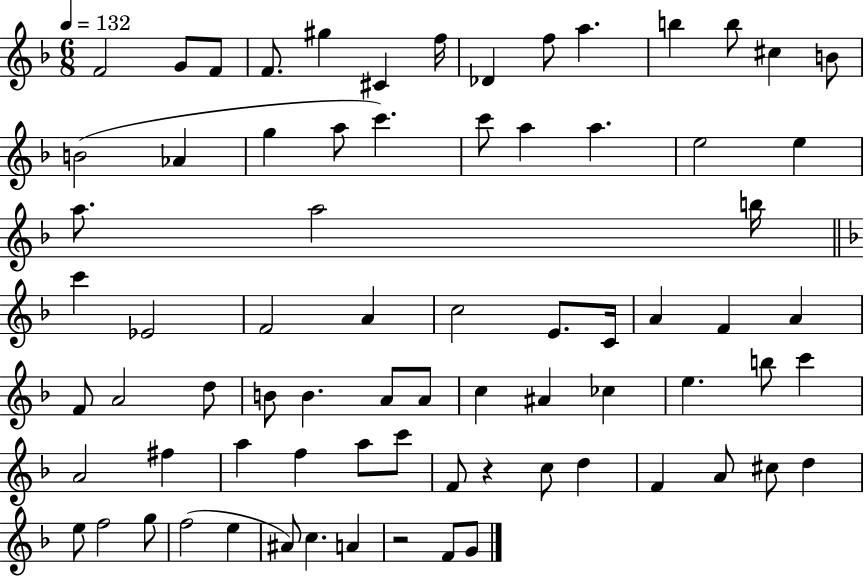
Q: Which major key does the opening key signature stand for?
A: F major